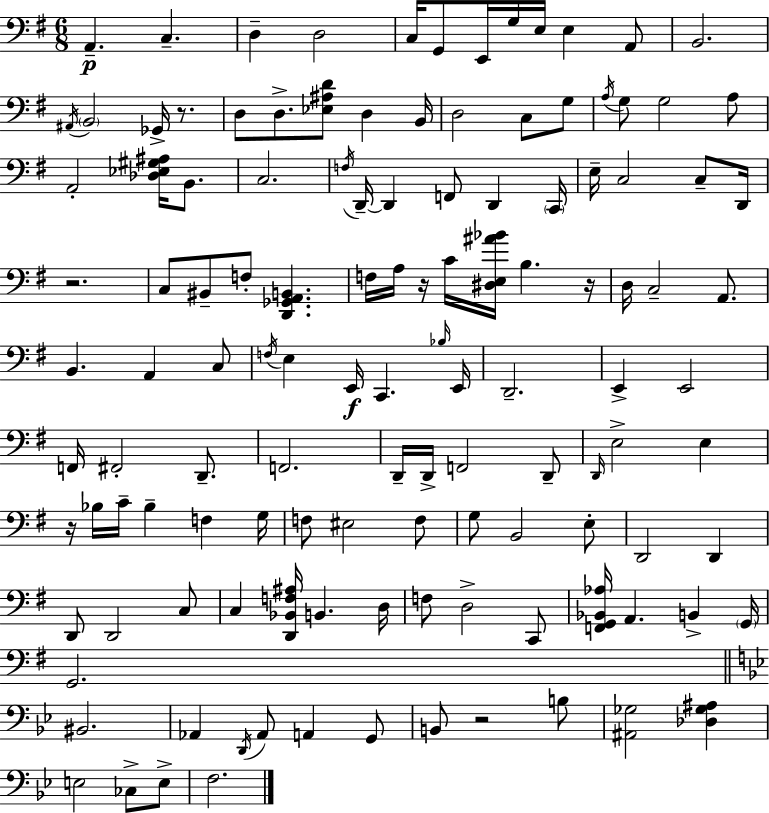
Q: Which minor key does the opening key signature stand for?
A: E minor